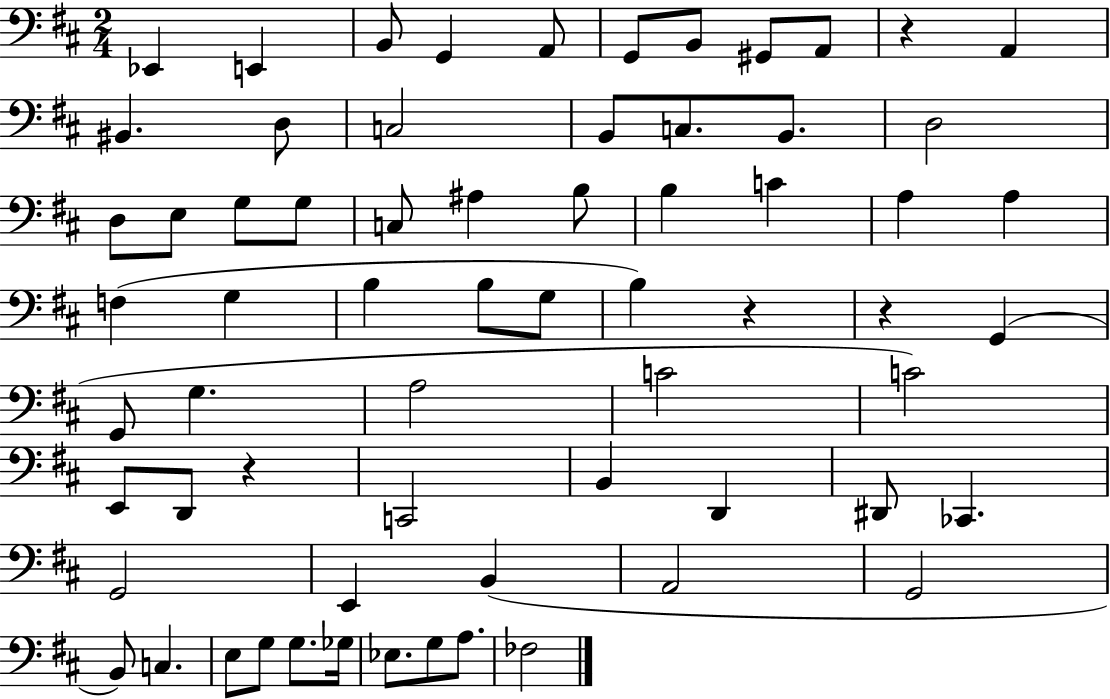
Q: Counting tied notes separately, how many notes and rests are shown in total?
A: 66